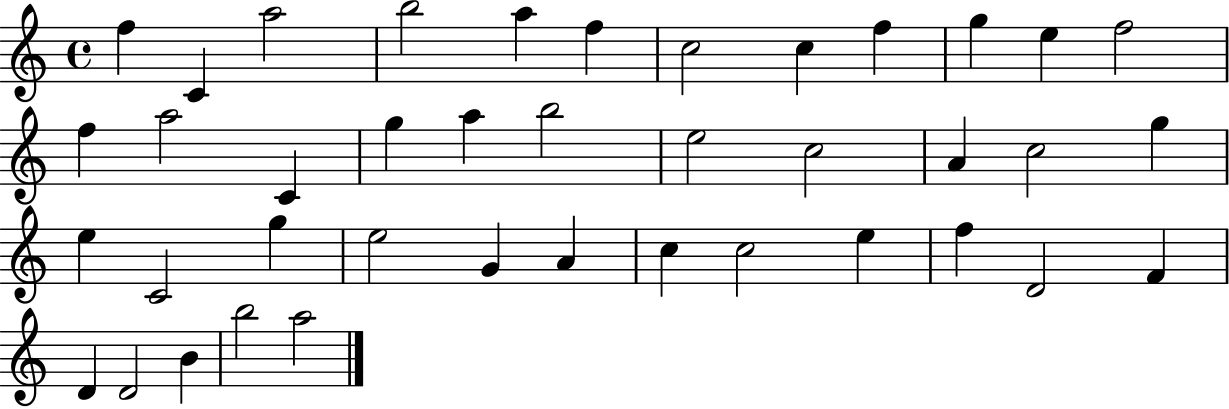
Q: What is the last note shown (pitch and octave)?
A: A5